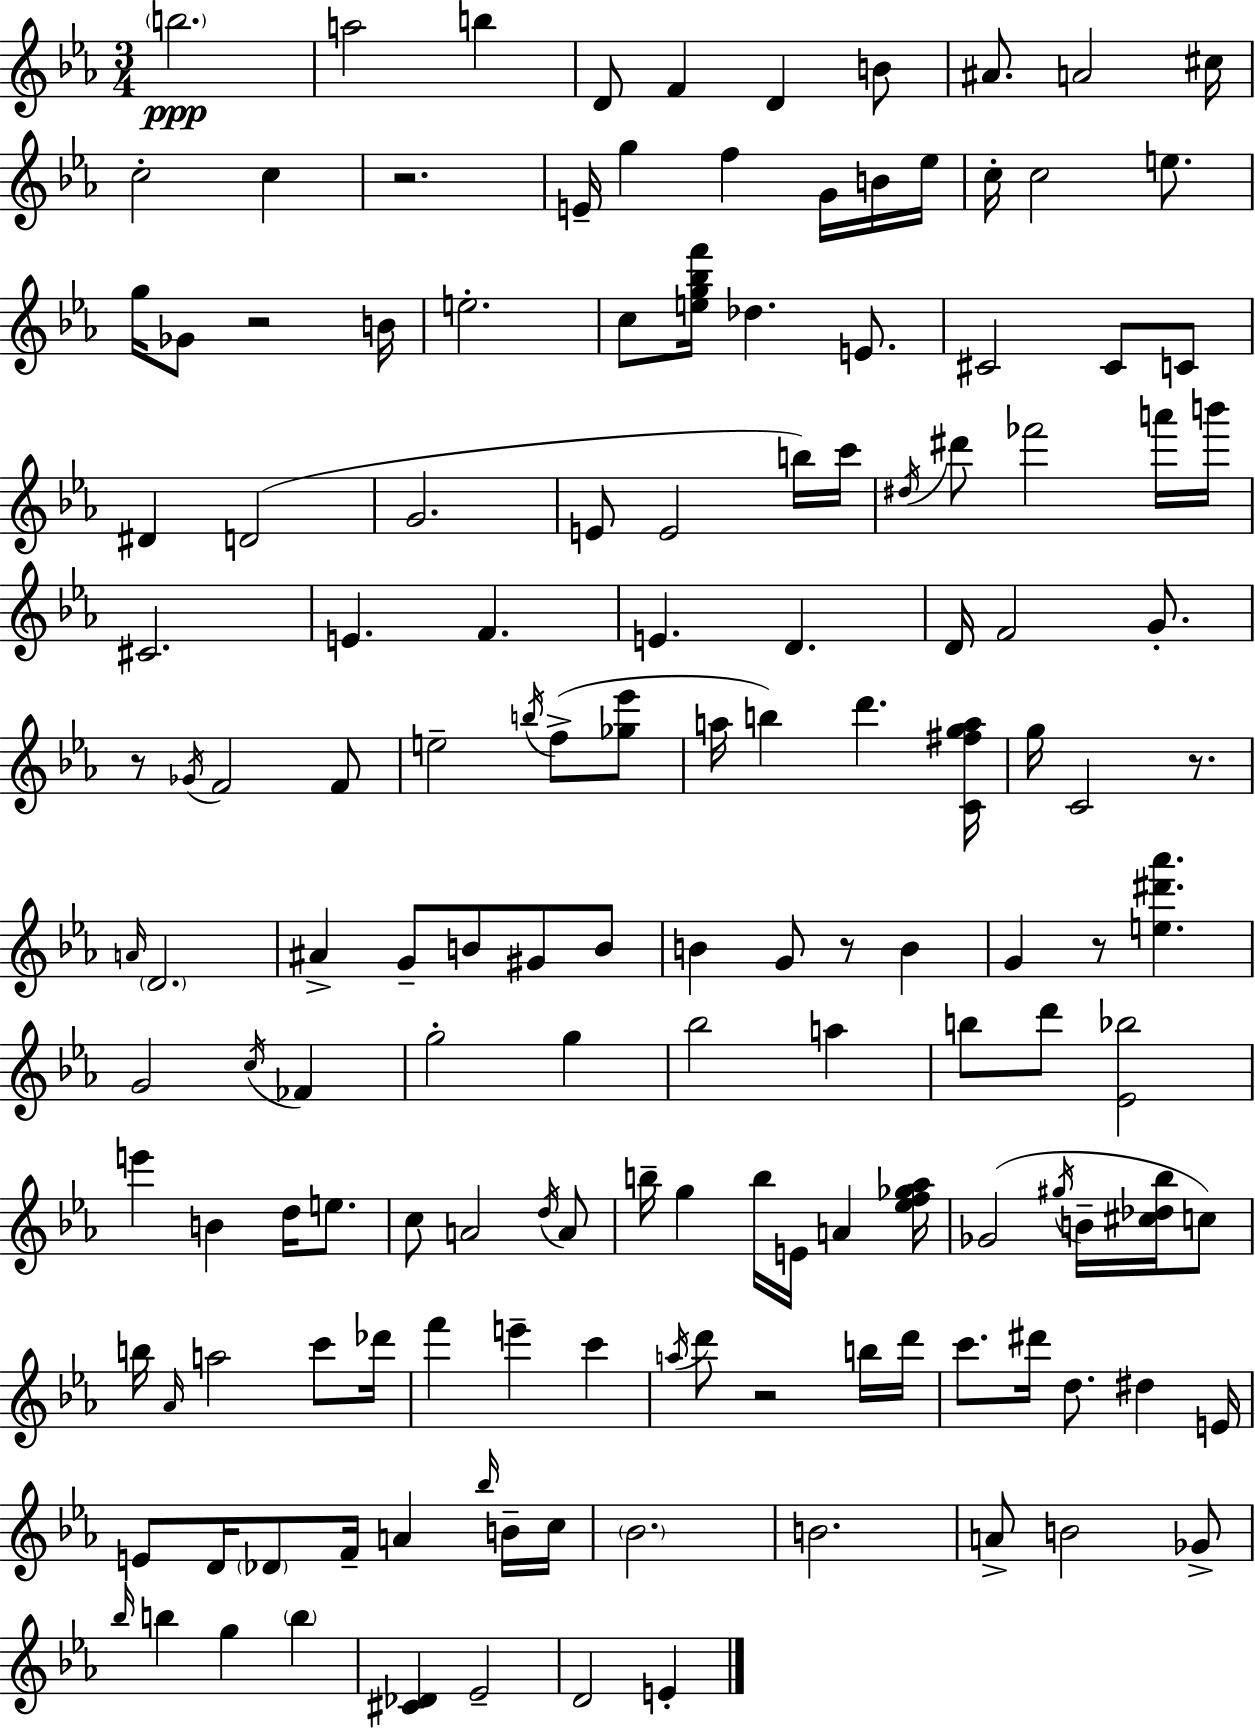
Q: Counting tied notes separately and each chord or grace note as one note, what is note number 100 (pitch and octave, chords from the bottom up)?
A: A4